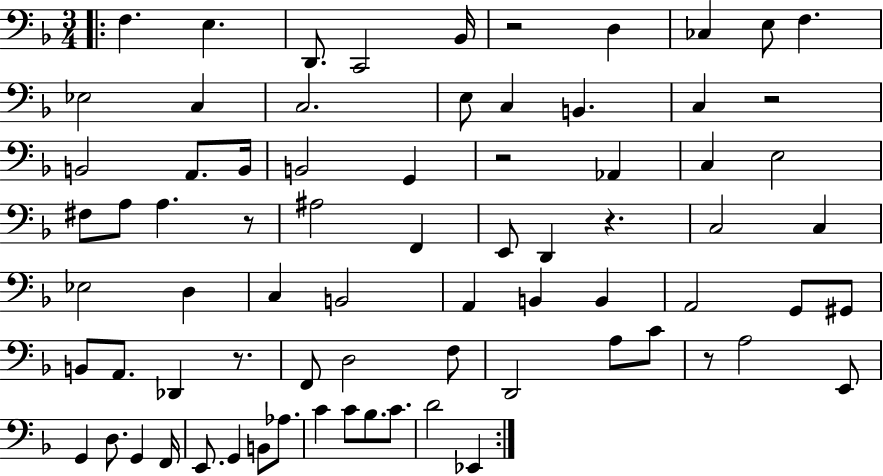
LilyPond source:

{
  \clef bass
  \numericTimeSignature
  \time 3/4
  \key f \major
  \repeat volta 2 { \bar ".|:" f4. e4. | d,8. c,2 bes,16 | r2 d4 | ces4 e8 f4. | \break ees2 c4 | c2. | e8 c4 b,4. | c4 r2 | \break b,2 a,8. b,16 | b,2 g,4 | r2 aes,4 | c4 e2 | \break fis8 a8 a4. r8 | ais2 f,4 | e,8 d,4 r4. | c2 c4 | \break ees2 d4 | c4 b,2 | a,4 b,4 b,4 | a,2 g,8 gis,8 | \break b,8 a,8. des,4 r8. | f,8 d2 f8 | d,2 a8 c'8 | r8 a2 e,8 | \break g,4 d8. g,4 f,16 | e,8. g,4 b,8 aes8. | c'4 c'8 bes8. c'8. | d'2 ees,4 | \break }
}